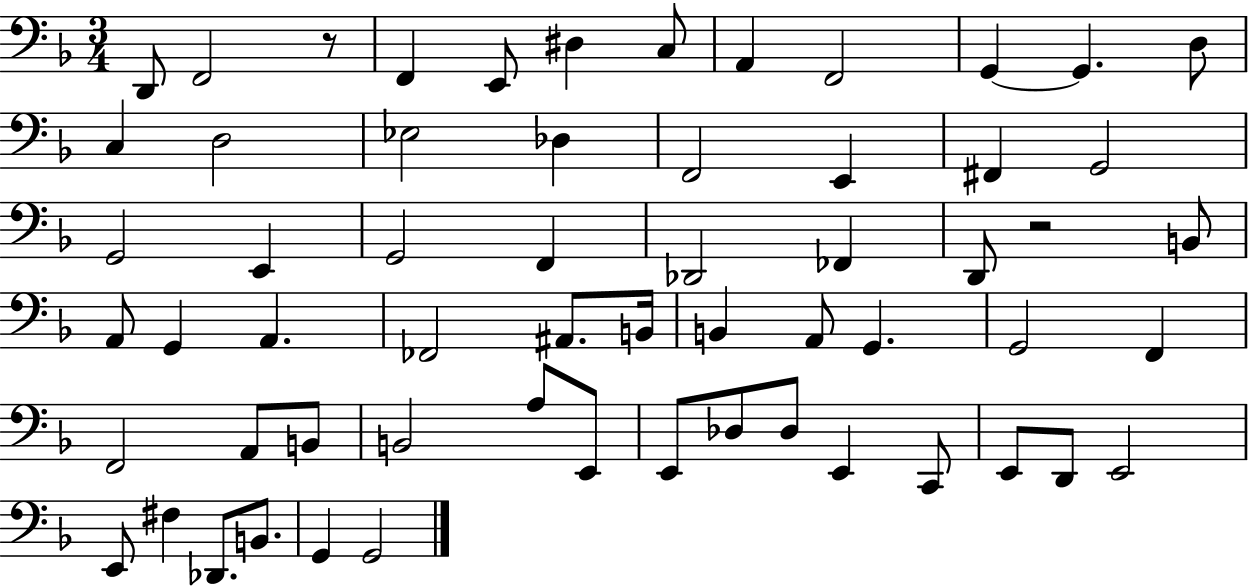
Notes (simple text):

D2/e F2/h R/e F2/q E2/e D#3/q C3/e A2/q F2/h G2/q G2/q. D3/e C3/q D3/h Eb3/h Db3/q F2/h E2/q F#2/q G2/h G2/h E2/q G2/h F2/q Db2/h Fb2/q D2/e R/h B2/e A2/e G2/q A2/q. Fb2/h A#2/e. B2/s B2/q A2/e G2/q. G2/h F2/q F2/h A2/e B2/e B2/h A3/e E2/e E2/e Db3/e Db3/e E2/q C2/e E2/e D2/e E2/h E2/e F#3/q Db2/e. B2/e. G2/q G2/h